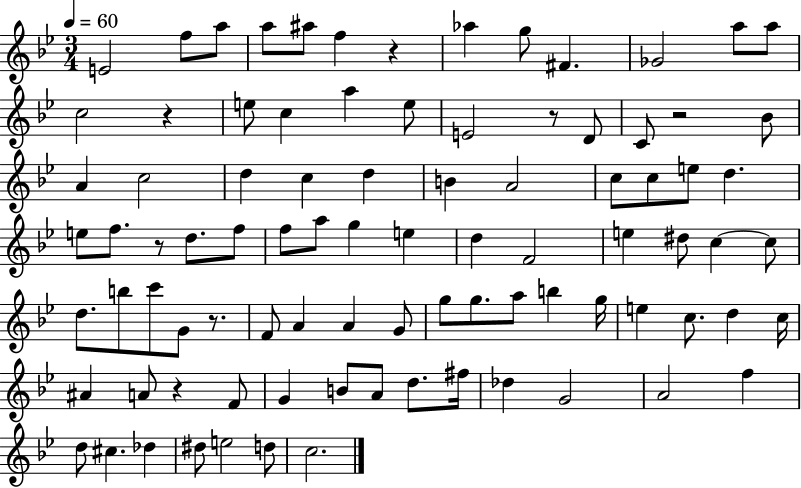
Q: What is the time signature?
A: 3/4